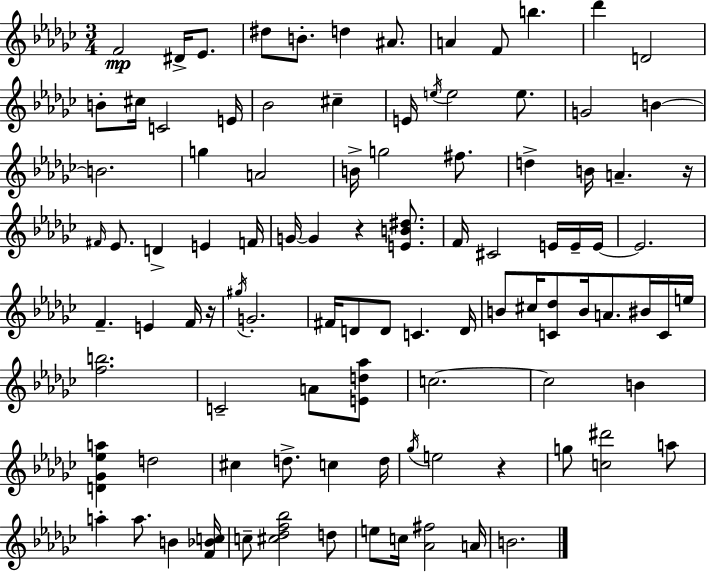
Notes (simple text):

F4/h D#4/s Eb4/e. D#5/e B4/e. D5/q A#4/e. A4/q F4/e B5/q. Db6/q D4/h B4/e C#5/s C4/h E4/s Bb4/h C#5/q E4/s {E5/s} E5/h E5/e. G4/h B4/q B4/h. G5/q A4/h B4/s G5/h F#5/e. D5/q B4/s A4/q. R/s {F#4/s} Eb4/e. D4/q E4/q F4/s G4/s G4/q R/q [E4,B4,D#5]/e. F4/s C#4/h E4/s E4/s E4/s E4/h. F4/q. E4/q F4/s R/s {G#5/s} G4/h. F#4/s D4/e D4/e C4/q. D4/s B4/e C#5/s [C4,Db5]/e B4/s A4/e. B#4/s C4/s E5/s [F5,B5]/h. C4/h A4/e [E4,D5,Ab5]/e C5/h. C5/h B4/q [D4,Gb4,Eb5,A5]/q D5/h C#5/q D5/e. C5/q D5/s {Gb5/s} E5/h R/q G5/e [C5,D#6]/h A5/e A5/q A5/e. B4/q [F4,Bb4,C5]/s C5/e [C#5,Db5,F5,Bb5]/h D5/e E5/e C5/s [Ab4,F#5]/h A4/s B4/h.